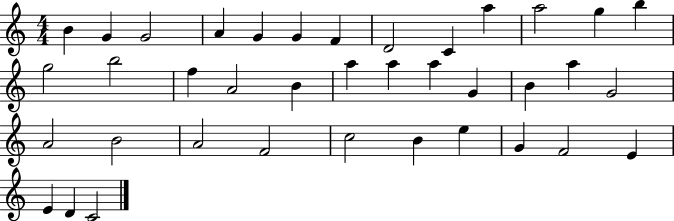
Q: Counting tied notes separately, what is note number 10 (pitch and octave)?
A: A5